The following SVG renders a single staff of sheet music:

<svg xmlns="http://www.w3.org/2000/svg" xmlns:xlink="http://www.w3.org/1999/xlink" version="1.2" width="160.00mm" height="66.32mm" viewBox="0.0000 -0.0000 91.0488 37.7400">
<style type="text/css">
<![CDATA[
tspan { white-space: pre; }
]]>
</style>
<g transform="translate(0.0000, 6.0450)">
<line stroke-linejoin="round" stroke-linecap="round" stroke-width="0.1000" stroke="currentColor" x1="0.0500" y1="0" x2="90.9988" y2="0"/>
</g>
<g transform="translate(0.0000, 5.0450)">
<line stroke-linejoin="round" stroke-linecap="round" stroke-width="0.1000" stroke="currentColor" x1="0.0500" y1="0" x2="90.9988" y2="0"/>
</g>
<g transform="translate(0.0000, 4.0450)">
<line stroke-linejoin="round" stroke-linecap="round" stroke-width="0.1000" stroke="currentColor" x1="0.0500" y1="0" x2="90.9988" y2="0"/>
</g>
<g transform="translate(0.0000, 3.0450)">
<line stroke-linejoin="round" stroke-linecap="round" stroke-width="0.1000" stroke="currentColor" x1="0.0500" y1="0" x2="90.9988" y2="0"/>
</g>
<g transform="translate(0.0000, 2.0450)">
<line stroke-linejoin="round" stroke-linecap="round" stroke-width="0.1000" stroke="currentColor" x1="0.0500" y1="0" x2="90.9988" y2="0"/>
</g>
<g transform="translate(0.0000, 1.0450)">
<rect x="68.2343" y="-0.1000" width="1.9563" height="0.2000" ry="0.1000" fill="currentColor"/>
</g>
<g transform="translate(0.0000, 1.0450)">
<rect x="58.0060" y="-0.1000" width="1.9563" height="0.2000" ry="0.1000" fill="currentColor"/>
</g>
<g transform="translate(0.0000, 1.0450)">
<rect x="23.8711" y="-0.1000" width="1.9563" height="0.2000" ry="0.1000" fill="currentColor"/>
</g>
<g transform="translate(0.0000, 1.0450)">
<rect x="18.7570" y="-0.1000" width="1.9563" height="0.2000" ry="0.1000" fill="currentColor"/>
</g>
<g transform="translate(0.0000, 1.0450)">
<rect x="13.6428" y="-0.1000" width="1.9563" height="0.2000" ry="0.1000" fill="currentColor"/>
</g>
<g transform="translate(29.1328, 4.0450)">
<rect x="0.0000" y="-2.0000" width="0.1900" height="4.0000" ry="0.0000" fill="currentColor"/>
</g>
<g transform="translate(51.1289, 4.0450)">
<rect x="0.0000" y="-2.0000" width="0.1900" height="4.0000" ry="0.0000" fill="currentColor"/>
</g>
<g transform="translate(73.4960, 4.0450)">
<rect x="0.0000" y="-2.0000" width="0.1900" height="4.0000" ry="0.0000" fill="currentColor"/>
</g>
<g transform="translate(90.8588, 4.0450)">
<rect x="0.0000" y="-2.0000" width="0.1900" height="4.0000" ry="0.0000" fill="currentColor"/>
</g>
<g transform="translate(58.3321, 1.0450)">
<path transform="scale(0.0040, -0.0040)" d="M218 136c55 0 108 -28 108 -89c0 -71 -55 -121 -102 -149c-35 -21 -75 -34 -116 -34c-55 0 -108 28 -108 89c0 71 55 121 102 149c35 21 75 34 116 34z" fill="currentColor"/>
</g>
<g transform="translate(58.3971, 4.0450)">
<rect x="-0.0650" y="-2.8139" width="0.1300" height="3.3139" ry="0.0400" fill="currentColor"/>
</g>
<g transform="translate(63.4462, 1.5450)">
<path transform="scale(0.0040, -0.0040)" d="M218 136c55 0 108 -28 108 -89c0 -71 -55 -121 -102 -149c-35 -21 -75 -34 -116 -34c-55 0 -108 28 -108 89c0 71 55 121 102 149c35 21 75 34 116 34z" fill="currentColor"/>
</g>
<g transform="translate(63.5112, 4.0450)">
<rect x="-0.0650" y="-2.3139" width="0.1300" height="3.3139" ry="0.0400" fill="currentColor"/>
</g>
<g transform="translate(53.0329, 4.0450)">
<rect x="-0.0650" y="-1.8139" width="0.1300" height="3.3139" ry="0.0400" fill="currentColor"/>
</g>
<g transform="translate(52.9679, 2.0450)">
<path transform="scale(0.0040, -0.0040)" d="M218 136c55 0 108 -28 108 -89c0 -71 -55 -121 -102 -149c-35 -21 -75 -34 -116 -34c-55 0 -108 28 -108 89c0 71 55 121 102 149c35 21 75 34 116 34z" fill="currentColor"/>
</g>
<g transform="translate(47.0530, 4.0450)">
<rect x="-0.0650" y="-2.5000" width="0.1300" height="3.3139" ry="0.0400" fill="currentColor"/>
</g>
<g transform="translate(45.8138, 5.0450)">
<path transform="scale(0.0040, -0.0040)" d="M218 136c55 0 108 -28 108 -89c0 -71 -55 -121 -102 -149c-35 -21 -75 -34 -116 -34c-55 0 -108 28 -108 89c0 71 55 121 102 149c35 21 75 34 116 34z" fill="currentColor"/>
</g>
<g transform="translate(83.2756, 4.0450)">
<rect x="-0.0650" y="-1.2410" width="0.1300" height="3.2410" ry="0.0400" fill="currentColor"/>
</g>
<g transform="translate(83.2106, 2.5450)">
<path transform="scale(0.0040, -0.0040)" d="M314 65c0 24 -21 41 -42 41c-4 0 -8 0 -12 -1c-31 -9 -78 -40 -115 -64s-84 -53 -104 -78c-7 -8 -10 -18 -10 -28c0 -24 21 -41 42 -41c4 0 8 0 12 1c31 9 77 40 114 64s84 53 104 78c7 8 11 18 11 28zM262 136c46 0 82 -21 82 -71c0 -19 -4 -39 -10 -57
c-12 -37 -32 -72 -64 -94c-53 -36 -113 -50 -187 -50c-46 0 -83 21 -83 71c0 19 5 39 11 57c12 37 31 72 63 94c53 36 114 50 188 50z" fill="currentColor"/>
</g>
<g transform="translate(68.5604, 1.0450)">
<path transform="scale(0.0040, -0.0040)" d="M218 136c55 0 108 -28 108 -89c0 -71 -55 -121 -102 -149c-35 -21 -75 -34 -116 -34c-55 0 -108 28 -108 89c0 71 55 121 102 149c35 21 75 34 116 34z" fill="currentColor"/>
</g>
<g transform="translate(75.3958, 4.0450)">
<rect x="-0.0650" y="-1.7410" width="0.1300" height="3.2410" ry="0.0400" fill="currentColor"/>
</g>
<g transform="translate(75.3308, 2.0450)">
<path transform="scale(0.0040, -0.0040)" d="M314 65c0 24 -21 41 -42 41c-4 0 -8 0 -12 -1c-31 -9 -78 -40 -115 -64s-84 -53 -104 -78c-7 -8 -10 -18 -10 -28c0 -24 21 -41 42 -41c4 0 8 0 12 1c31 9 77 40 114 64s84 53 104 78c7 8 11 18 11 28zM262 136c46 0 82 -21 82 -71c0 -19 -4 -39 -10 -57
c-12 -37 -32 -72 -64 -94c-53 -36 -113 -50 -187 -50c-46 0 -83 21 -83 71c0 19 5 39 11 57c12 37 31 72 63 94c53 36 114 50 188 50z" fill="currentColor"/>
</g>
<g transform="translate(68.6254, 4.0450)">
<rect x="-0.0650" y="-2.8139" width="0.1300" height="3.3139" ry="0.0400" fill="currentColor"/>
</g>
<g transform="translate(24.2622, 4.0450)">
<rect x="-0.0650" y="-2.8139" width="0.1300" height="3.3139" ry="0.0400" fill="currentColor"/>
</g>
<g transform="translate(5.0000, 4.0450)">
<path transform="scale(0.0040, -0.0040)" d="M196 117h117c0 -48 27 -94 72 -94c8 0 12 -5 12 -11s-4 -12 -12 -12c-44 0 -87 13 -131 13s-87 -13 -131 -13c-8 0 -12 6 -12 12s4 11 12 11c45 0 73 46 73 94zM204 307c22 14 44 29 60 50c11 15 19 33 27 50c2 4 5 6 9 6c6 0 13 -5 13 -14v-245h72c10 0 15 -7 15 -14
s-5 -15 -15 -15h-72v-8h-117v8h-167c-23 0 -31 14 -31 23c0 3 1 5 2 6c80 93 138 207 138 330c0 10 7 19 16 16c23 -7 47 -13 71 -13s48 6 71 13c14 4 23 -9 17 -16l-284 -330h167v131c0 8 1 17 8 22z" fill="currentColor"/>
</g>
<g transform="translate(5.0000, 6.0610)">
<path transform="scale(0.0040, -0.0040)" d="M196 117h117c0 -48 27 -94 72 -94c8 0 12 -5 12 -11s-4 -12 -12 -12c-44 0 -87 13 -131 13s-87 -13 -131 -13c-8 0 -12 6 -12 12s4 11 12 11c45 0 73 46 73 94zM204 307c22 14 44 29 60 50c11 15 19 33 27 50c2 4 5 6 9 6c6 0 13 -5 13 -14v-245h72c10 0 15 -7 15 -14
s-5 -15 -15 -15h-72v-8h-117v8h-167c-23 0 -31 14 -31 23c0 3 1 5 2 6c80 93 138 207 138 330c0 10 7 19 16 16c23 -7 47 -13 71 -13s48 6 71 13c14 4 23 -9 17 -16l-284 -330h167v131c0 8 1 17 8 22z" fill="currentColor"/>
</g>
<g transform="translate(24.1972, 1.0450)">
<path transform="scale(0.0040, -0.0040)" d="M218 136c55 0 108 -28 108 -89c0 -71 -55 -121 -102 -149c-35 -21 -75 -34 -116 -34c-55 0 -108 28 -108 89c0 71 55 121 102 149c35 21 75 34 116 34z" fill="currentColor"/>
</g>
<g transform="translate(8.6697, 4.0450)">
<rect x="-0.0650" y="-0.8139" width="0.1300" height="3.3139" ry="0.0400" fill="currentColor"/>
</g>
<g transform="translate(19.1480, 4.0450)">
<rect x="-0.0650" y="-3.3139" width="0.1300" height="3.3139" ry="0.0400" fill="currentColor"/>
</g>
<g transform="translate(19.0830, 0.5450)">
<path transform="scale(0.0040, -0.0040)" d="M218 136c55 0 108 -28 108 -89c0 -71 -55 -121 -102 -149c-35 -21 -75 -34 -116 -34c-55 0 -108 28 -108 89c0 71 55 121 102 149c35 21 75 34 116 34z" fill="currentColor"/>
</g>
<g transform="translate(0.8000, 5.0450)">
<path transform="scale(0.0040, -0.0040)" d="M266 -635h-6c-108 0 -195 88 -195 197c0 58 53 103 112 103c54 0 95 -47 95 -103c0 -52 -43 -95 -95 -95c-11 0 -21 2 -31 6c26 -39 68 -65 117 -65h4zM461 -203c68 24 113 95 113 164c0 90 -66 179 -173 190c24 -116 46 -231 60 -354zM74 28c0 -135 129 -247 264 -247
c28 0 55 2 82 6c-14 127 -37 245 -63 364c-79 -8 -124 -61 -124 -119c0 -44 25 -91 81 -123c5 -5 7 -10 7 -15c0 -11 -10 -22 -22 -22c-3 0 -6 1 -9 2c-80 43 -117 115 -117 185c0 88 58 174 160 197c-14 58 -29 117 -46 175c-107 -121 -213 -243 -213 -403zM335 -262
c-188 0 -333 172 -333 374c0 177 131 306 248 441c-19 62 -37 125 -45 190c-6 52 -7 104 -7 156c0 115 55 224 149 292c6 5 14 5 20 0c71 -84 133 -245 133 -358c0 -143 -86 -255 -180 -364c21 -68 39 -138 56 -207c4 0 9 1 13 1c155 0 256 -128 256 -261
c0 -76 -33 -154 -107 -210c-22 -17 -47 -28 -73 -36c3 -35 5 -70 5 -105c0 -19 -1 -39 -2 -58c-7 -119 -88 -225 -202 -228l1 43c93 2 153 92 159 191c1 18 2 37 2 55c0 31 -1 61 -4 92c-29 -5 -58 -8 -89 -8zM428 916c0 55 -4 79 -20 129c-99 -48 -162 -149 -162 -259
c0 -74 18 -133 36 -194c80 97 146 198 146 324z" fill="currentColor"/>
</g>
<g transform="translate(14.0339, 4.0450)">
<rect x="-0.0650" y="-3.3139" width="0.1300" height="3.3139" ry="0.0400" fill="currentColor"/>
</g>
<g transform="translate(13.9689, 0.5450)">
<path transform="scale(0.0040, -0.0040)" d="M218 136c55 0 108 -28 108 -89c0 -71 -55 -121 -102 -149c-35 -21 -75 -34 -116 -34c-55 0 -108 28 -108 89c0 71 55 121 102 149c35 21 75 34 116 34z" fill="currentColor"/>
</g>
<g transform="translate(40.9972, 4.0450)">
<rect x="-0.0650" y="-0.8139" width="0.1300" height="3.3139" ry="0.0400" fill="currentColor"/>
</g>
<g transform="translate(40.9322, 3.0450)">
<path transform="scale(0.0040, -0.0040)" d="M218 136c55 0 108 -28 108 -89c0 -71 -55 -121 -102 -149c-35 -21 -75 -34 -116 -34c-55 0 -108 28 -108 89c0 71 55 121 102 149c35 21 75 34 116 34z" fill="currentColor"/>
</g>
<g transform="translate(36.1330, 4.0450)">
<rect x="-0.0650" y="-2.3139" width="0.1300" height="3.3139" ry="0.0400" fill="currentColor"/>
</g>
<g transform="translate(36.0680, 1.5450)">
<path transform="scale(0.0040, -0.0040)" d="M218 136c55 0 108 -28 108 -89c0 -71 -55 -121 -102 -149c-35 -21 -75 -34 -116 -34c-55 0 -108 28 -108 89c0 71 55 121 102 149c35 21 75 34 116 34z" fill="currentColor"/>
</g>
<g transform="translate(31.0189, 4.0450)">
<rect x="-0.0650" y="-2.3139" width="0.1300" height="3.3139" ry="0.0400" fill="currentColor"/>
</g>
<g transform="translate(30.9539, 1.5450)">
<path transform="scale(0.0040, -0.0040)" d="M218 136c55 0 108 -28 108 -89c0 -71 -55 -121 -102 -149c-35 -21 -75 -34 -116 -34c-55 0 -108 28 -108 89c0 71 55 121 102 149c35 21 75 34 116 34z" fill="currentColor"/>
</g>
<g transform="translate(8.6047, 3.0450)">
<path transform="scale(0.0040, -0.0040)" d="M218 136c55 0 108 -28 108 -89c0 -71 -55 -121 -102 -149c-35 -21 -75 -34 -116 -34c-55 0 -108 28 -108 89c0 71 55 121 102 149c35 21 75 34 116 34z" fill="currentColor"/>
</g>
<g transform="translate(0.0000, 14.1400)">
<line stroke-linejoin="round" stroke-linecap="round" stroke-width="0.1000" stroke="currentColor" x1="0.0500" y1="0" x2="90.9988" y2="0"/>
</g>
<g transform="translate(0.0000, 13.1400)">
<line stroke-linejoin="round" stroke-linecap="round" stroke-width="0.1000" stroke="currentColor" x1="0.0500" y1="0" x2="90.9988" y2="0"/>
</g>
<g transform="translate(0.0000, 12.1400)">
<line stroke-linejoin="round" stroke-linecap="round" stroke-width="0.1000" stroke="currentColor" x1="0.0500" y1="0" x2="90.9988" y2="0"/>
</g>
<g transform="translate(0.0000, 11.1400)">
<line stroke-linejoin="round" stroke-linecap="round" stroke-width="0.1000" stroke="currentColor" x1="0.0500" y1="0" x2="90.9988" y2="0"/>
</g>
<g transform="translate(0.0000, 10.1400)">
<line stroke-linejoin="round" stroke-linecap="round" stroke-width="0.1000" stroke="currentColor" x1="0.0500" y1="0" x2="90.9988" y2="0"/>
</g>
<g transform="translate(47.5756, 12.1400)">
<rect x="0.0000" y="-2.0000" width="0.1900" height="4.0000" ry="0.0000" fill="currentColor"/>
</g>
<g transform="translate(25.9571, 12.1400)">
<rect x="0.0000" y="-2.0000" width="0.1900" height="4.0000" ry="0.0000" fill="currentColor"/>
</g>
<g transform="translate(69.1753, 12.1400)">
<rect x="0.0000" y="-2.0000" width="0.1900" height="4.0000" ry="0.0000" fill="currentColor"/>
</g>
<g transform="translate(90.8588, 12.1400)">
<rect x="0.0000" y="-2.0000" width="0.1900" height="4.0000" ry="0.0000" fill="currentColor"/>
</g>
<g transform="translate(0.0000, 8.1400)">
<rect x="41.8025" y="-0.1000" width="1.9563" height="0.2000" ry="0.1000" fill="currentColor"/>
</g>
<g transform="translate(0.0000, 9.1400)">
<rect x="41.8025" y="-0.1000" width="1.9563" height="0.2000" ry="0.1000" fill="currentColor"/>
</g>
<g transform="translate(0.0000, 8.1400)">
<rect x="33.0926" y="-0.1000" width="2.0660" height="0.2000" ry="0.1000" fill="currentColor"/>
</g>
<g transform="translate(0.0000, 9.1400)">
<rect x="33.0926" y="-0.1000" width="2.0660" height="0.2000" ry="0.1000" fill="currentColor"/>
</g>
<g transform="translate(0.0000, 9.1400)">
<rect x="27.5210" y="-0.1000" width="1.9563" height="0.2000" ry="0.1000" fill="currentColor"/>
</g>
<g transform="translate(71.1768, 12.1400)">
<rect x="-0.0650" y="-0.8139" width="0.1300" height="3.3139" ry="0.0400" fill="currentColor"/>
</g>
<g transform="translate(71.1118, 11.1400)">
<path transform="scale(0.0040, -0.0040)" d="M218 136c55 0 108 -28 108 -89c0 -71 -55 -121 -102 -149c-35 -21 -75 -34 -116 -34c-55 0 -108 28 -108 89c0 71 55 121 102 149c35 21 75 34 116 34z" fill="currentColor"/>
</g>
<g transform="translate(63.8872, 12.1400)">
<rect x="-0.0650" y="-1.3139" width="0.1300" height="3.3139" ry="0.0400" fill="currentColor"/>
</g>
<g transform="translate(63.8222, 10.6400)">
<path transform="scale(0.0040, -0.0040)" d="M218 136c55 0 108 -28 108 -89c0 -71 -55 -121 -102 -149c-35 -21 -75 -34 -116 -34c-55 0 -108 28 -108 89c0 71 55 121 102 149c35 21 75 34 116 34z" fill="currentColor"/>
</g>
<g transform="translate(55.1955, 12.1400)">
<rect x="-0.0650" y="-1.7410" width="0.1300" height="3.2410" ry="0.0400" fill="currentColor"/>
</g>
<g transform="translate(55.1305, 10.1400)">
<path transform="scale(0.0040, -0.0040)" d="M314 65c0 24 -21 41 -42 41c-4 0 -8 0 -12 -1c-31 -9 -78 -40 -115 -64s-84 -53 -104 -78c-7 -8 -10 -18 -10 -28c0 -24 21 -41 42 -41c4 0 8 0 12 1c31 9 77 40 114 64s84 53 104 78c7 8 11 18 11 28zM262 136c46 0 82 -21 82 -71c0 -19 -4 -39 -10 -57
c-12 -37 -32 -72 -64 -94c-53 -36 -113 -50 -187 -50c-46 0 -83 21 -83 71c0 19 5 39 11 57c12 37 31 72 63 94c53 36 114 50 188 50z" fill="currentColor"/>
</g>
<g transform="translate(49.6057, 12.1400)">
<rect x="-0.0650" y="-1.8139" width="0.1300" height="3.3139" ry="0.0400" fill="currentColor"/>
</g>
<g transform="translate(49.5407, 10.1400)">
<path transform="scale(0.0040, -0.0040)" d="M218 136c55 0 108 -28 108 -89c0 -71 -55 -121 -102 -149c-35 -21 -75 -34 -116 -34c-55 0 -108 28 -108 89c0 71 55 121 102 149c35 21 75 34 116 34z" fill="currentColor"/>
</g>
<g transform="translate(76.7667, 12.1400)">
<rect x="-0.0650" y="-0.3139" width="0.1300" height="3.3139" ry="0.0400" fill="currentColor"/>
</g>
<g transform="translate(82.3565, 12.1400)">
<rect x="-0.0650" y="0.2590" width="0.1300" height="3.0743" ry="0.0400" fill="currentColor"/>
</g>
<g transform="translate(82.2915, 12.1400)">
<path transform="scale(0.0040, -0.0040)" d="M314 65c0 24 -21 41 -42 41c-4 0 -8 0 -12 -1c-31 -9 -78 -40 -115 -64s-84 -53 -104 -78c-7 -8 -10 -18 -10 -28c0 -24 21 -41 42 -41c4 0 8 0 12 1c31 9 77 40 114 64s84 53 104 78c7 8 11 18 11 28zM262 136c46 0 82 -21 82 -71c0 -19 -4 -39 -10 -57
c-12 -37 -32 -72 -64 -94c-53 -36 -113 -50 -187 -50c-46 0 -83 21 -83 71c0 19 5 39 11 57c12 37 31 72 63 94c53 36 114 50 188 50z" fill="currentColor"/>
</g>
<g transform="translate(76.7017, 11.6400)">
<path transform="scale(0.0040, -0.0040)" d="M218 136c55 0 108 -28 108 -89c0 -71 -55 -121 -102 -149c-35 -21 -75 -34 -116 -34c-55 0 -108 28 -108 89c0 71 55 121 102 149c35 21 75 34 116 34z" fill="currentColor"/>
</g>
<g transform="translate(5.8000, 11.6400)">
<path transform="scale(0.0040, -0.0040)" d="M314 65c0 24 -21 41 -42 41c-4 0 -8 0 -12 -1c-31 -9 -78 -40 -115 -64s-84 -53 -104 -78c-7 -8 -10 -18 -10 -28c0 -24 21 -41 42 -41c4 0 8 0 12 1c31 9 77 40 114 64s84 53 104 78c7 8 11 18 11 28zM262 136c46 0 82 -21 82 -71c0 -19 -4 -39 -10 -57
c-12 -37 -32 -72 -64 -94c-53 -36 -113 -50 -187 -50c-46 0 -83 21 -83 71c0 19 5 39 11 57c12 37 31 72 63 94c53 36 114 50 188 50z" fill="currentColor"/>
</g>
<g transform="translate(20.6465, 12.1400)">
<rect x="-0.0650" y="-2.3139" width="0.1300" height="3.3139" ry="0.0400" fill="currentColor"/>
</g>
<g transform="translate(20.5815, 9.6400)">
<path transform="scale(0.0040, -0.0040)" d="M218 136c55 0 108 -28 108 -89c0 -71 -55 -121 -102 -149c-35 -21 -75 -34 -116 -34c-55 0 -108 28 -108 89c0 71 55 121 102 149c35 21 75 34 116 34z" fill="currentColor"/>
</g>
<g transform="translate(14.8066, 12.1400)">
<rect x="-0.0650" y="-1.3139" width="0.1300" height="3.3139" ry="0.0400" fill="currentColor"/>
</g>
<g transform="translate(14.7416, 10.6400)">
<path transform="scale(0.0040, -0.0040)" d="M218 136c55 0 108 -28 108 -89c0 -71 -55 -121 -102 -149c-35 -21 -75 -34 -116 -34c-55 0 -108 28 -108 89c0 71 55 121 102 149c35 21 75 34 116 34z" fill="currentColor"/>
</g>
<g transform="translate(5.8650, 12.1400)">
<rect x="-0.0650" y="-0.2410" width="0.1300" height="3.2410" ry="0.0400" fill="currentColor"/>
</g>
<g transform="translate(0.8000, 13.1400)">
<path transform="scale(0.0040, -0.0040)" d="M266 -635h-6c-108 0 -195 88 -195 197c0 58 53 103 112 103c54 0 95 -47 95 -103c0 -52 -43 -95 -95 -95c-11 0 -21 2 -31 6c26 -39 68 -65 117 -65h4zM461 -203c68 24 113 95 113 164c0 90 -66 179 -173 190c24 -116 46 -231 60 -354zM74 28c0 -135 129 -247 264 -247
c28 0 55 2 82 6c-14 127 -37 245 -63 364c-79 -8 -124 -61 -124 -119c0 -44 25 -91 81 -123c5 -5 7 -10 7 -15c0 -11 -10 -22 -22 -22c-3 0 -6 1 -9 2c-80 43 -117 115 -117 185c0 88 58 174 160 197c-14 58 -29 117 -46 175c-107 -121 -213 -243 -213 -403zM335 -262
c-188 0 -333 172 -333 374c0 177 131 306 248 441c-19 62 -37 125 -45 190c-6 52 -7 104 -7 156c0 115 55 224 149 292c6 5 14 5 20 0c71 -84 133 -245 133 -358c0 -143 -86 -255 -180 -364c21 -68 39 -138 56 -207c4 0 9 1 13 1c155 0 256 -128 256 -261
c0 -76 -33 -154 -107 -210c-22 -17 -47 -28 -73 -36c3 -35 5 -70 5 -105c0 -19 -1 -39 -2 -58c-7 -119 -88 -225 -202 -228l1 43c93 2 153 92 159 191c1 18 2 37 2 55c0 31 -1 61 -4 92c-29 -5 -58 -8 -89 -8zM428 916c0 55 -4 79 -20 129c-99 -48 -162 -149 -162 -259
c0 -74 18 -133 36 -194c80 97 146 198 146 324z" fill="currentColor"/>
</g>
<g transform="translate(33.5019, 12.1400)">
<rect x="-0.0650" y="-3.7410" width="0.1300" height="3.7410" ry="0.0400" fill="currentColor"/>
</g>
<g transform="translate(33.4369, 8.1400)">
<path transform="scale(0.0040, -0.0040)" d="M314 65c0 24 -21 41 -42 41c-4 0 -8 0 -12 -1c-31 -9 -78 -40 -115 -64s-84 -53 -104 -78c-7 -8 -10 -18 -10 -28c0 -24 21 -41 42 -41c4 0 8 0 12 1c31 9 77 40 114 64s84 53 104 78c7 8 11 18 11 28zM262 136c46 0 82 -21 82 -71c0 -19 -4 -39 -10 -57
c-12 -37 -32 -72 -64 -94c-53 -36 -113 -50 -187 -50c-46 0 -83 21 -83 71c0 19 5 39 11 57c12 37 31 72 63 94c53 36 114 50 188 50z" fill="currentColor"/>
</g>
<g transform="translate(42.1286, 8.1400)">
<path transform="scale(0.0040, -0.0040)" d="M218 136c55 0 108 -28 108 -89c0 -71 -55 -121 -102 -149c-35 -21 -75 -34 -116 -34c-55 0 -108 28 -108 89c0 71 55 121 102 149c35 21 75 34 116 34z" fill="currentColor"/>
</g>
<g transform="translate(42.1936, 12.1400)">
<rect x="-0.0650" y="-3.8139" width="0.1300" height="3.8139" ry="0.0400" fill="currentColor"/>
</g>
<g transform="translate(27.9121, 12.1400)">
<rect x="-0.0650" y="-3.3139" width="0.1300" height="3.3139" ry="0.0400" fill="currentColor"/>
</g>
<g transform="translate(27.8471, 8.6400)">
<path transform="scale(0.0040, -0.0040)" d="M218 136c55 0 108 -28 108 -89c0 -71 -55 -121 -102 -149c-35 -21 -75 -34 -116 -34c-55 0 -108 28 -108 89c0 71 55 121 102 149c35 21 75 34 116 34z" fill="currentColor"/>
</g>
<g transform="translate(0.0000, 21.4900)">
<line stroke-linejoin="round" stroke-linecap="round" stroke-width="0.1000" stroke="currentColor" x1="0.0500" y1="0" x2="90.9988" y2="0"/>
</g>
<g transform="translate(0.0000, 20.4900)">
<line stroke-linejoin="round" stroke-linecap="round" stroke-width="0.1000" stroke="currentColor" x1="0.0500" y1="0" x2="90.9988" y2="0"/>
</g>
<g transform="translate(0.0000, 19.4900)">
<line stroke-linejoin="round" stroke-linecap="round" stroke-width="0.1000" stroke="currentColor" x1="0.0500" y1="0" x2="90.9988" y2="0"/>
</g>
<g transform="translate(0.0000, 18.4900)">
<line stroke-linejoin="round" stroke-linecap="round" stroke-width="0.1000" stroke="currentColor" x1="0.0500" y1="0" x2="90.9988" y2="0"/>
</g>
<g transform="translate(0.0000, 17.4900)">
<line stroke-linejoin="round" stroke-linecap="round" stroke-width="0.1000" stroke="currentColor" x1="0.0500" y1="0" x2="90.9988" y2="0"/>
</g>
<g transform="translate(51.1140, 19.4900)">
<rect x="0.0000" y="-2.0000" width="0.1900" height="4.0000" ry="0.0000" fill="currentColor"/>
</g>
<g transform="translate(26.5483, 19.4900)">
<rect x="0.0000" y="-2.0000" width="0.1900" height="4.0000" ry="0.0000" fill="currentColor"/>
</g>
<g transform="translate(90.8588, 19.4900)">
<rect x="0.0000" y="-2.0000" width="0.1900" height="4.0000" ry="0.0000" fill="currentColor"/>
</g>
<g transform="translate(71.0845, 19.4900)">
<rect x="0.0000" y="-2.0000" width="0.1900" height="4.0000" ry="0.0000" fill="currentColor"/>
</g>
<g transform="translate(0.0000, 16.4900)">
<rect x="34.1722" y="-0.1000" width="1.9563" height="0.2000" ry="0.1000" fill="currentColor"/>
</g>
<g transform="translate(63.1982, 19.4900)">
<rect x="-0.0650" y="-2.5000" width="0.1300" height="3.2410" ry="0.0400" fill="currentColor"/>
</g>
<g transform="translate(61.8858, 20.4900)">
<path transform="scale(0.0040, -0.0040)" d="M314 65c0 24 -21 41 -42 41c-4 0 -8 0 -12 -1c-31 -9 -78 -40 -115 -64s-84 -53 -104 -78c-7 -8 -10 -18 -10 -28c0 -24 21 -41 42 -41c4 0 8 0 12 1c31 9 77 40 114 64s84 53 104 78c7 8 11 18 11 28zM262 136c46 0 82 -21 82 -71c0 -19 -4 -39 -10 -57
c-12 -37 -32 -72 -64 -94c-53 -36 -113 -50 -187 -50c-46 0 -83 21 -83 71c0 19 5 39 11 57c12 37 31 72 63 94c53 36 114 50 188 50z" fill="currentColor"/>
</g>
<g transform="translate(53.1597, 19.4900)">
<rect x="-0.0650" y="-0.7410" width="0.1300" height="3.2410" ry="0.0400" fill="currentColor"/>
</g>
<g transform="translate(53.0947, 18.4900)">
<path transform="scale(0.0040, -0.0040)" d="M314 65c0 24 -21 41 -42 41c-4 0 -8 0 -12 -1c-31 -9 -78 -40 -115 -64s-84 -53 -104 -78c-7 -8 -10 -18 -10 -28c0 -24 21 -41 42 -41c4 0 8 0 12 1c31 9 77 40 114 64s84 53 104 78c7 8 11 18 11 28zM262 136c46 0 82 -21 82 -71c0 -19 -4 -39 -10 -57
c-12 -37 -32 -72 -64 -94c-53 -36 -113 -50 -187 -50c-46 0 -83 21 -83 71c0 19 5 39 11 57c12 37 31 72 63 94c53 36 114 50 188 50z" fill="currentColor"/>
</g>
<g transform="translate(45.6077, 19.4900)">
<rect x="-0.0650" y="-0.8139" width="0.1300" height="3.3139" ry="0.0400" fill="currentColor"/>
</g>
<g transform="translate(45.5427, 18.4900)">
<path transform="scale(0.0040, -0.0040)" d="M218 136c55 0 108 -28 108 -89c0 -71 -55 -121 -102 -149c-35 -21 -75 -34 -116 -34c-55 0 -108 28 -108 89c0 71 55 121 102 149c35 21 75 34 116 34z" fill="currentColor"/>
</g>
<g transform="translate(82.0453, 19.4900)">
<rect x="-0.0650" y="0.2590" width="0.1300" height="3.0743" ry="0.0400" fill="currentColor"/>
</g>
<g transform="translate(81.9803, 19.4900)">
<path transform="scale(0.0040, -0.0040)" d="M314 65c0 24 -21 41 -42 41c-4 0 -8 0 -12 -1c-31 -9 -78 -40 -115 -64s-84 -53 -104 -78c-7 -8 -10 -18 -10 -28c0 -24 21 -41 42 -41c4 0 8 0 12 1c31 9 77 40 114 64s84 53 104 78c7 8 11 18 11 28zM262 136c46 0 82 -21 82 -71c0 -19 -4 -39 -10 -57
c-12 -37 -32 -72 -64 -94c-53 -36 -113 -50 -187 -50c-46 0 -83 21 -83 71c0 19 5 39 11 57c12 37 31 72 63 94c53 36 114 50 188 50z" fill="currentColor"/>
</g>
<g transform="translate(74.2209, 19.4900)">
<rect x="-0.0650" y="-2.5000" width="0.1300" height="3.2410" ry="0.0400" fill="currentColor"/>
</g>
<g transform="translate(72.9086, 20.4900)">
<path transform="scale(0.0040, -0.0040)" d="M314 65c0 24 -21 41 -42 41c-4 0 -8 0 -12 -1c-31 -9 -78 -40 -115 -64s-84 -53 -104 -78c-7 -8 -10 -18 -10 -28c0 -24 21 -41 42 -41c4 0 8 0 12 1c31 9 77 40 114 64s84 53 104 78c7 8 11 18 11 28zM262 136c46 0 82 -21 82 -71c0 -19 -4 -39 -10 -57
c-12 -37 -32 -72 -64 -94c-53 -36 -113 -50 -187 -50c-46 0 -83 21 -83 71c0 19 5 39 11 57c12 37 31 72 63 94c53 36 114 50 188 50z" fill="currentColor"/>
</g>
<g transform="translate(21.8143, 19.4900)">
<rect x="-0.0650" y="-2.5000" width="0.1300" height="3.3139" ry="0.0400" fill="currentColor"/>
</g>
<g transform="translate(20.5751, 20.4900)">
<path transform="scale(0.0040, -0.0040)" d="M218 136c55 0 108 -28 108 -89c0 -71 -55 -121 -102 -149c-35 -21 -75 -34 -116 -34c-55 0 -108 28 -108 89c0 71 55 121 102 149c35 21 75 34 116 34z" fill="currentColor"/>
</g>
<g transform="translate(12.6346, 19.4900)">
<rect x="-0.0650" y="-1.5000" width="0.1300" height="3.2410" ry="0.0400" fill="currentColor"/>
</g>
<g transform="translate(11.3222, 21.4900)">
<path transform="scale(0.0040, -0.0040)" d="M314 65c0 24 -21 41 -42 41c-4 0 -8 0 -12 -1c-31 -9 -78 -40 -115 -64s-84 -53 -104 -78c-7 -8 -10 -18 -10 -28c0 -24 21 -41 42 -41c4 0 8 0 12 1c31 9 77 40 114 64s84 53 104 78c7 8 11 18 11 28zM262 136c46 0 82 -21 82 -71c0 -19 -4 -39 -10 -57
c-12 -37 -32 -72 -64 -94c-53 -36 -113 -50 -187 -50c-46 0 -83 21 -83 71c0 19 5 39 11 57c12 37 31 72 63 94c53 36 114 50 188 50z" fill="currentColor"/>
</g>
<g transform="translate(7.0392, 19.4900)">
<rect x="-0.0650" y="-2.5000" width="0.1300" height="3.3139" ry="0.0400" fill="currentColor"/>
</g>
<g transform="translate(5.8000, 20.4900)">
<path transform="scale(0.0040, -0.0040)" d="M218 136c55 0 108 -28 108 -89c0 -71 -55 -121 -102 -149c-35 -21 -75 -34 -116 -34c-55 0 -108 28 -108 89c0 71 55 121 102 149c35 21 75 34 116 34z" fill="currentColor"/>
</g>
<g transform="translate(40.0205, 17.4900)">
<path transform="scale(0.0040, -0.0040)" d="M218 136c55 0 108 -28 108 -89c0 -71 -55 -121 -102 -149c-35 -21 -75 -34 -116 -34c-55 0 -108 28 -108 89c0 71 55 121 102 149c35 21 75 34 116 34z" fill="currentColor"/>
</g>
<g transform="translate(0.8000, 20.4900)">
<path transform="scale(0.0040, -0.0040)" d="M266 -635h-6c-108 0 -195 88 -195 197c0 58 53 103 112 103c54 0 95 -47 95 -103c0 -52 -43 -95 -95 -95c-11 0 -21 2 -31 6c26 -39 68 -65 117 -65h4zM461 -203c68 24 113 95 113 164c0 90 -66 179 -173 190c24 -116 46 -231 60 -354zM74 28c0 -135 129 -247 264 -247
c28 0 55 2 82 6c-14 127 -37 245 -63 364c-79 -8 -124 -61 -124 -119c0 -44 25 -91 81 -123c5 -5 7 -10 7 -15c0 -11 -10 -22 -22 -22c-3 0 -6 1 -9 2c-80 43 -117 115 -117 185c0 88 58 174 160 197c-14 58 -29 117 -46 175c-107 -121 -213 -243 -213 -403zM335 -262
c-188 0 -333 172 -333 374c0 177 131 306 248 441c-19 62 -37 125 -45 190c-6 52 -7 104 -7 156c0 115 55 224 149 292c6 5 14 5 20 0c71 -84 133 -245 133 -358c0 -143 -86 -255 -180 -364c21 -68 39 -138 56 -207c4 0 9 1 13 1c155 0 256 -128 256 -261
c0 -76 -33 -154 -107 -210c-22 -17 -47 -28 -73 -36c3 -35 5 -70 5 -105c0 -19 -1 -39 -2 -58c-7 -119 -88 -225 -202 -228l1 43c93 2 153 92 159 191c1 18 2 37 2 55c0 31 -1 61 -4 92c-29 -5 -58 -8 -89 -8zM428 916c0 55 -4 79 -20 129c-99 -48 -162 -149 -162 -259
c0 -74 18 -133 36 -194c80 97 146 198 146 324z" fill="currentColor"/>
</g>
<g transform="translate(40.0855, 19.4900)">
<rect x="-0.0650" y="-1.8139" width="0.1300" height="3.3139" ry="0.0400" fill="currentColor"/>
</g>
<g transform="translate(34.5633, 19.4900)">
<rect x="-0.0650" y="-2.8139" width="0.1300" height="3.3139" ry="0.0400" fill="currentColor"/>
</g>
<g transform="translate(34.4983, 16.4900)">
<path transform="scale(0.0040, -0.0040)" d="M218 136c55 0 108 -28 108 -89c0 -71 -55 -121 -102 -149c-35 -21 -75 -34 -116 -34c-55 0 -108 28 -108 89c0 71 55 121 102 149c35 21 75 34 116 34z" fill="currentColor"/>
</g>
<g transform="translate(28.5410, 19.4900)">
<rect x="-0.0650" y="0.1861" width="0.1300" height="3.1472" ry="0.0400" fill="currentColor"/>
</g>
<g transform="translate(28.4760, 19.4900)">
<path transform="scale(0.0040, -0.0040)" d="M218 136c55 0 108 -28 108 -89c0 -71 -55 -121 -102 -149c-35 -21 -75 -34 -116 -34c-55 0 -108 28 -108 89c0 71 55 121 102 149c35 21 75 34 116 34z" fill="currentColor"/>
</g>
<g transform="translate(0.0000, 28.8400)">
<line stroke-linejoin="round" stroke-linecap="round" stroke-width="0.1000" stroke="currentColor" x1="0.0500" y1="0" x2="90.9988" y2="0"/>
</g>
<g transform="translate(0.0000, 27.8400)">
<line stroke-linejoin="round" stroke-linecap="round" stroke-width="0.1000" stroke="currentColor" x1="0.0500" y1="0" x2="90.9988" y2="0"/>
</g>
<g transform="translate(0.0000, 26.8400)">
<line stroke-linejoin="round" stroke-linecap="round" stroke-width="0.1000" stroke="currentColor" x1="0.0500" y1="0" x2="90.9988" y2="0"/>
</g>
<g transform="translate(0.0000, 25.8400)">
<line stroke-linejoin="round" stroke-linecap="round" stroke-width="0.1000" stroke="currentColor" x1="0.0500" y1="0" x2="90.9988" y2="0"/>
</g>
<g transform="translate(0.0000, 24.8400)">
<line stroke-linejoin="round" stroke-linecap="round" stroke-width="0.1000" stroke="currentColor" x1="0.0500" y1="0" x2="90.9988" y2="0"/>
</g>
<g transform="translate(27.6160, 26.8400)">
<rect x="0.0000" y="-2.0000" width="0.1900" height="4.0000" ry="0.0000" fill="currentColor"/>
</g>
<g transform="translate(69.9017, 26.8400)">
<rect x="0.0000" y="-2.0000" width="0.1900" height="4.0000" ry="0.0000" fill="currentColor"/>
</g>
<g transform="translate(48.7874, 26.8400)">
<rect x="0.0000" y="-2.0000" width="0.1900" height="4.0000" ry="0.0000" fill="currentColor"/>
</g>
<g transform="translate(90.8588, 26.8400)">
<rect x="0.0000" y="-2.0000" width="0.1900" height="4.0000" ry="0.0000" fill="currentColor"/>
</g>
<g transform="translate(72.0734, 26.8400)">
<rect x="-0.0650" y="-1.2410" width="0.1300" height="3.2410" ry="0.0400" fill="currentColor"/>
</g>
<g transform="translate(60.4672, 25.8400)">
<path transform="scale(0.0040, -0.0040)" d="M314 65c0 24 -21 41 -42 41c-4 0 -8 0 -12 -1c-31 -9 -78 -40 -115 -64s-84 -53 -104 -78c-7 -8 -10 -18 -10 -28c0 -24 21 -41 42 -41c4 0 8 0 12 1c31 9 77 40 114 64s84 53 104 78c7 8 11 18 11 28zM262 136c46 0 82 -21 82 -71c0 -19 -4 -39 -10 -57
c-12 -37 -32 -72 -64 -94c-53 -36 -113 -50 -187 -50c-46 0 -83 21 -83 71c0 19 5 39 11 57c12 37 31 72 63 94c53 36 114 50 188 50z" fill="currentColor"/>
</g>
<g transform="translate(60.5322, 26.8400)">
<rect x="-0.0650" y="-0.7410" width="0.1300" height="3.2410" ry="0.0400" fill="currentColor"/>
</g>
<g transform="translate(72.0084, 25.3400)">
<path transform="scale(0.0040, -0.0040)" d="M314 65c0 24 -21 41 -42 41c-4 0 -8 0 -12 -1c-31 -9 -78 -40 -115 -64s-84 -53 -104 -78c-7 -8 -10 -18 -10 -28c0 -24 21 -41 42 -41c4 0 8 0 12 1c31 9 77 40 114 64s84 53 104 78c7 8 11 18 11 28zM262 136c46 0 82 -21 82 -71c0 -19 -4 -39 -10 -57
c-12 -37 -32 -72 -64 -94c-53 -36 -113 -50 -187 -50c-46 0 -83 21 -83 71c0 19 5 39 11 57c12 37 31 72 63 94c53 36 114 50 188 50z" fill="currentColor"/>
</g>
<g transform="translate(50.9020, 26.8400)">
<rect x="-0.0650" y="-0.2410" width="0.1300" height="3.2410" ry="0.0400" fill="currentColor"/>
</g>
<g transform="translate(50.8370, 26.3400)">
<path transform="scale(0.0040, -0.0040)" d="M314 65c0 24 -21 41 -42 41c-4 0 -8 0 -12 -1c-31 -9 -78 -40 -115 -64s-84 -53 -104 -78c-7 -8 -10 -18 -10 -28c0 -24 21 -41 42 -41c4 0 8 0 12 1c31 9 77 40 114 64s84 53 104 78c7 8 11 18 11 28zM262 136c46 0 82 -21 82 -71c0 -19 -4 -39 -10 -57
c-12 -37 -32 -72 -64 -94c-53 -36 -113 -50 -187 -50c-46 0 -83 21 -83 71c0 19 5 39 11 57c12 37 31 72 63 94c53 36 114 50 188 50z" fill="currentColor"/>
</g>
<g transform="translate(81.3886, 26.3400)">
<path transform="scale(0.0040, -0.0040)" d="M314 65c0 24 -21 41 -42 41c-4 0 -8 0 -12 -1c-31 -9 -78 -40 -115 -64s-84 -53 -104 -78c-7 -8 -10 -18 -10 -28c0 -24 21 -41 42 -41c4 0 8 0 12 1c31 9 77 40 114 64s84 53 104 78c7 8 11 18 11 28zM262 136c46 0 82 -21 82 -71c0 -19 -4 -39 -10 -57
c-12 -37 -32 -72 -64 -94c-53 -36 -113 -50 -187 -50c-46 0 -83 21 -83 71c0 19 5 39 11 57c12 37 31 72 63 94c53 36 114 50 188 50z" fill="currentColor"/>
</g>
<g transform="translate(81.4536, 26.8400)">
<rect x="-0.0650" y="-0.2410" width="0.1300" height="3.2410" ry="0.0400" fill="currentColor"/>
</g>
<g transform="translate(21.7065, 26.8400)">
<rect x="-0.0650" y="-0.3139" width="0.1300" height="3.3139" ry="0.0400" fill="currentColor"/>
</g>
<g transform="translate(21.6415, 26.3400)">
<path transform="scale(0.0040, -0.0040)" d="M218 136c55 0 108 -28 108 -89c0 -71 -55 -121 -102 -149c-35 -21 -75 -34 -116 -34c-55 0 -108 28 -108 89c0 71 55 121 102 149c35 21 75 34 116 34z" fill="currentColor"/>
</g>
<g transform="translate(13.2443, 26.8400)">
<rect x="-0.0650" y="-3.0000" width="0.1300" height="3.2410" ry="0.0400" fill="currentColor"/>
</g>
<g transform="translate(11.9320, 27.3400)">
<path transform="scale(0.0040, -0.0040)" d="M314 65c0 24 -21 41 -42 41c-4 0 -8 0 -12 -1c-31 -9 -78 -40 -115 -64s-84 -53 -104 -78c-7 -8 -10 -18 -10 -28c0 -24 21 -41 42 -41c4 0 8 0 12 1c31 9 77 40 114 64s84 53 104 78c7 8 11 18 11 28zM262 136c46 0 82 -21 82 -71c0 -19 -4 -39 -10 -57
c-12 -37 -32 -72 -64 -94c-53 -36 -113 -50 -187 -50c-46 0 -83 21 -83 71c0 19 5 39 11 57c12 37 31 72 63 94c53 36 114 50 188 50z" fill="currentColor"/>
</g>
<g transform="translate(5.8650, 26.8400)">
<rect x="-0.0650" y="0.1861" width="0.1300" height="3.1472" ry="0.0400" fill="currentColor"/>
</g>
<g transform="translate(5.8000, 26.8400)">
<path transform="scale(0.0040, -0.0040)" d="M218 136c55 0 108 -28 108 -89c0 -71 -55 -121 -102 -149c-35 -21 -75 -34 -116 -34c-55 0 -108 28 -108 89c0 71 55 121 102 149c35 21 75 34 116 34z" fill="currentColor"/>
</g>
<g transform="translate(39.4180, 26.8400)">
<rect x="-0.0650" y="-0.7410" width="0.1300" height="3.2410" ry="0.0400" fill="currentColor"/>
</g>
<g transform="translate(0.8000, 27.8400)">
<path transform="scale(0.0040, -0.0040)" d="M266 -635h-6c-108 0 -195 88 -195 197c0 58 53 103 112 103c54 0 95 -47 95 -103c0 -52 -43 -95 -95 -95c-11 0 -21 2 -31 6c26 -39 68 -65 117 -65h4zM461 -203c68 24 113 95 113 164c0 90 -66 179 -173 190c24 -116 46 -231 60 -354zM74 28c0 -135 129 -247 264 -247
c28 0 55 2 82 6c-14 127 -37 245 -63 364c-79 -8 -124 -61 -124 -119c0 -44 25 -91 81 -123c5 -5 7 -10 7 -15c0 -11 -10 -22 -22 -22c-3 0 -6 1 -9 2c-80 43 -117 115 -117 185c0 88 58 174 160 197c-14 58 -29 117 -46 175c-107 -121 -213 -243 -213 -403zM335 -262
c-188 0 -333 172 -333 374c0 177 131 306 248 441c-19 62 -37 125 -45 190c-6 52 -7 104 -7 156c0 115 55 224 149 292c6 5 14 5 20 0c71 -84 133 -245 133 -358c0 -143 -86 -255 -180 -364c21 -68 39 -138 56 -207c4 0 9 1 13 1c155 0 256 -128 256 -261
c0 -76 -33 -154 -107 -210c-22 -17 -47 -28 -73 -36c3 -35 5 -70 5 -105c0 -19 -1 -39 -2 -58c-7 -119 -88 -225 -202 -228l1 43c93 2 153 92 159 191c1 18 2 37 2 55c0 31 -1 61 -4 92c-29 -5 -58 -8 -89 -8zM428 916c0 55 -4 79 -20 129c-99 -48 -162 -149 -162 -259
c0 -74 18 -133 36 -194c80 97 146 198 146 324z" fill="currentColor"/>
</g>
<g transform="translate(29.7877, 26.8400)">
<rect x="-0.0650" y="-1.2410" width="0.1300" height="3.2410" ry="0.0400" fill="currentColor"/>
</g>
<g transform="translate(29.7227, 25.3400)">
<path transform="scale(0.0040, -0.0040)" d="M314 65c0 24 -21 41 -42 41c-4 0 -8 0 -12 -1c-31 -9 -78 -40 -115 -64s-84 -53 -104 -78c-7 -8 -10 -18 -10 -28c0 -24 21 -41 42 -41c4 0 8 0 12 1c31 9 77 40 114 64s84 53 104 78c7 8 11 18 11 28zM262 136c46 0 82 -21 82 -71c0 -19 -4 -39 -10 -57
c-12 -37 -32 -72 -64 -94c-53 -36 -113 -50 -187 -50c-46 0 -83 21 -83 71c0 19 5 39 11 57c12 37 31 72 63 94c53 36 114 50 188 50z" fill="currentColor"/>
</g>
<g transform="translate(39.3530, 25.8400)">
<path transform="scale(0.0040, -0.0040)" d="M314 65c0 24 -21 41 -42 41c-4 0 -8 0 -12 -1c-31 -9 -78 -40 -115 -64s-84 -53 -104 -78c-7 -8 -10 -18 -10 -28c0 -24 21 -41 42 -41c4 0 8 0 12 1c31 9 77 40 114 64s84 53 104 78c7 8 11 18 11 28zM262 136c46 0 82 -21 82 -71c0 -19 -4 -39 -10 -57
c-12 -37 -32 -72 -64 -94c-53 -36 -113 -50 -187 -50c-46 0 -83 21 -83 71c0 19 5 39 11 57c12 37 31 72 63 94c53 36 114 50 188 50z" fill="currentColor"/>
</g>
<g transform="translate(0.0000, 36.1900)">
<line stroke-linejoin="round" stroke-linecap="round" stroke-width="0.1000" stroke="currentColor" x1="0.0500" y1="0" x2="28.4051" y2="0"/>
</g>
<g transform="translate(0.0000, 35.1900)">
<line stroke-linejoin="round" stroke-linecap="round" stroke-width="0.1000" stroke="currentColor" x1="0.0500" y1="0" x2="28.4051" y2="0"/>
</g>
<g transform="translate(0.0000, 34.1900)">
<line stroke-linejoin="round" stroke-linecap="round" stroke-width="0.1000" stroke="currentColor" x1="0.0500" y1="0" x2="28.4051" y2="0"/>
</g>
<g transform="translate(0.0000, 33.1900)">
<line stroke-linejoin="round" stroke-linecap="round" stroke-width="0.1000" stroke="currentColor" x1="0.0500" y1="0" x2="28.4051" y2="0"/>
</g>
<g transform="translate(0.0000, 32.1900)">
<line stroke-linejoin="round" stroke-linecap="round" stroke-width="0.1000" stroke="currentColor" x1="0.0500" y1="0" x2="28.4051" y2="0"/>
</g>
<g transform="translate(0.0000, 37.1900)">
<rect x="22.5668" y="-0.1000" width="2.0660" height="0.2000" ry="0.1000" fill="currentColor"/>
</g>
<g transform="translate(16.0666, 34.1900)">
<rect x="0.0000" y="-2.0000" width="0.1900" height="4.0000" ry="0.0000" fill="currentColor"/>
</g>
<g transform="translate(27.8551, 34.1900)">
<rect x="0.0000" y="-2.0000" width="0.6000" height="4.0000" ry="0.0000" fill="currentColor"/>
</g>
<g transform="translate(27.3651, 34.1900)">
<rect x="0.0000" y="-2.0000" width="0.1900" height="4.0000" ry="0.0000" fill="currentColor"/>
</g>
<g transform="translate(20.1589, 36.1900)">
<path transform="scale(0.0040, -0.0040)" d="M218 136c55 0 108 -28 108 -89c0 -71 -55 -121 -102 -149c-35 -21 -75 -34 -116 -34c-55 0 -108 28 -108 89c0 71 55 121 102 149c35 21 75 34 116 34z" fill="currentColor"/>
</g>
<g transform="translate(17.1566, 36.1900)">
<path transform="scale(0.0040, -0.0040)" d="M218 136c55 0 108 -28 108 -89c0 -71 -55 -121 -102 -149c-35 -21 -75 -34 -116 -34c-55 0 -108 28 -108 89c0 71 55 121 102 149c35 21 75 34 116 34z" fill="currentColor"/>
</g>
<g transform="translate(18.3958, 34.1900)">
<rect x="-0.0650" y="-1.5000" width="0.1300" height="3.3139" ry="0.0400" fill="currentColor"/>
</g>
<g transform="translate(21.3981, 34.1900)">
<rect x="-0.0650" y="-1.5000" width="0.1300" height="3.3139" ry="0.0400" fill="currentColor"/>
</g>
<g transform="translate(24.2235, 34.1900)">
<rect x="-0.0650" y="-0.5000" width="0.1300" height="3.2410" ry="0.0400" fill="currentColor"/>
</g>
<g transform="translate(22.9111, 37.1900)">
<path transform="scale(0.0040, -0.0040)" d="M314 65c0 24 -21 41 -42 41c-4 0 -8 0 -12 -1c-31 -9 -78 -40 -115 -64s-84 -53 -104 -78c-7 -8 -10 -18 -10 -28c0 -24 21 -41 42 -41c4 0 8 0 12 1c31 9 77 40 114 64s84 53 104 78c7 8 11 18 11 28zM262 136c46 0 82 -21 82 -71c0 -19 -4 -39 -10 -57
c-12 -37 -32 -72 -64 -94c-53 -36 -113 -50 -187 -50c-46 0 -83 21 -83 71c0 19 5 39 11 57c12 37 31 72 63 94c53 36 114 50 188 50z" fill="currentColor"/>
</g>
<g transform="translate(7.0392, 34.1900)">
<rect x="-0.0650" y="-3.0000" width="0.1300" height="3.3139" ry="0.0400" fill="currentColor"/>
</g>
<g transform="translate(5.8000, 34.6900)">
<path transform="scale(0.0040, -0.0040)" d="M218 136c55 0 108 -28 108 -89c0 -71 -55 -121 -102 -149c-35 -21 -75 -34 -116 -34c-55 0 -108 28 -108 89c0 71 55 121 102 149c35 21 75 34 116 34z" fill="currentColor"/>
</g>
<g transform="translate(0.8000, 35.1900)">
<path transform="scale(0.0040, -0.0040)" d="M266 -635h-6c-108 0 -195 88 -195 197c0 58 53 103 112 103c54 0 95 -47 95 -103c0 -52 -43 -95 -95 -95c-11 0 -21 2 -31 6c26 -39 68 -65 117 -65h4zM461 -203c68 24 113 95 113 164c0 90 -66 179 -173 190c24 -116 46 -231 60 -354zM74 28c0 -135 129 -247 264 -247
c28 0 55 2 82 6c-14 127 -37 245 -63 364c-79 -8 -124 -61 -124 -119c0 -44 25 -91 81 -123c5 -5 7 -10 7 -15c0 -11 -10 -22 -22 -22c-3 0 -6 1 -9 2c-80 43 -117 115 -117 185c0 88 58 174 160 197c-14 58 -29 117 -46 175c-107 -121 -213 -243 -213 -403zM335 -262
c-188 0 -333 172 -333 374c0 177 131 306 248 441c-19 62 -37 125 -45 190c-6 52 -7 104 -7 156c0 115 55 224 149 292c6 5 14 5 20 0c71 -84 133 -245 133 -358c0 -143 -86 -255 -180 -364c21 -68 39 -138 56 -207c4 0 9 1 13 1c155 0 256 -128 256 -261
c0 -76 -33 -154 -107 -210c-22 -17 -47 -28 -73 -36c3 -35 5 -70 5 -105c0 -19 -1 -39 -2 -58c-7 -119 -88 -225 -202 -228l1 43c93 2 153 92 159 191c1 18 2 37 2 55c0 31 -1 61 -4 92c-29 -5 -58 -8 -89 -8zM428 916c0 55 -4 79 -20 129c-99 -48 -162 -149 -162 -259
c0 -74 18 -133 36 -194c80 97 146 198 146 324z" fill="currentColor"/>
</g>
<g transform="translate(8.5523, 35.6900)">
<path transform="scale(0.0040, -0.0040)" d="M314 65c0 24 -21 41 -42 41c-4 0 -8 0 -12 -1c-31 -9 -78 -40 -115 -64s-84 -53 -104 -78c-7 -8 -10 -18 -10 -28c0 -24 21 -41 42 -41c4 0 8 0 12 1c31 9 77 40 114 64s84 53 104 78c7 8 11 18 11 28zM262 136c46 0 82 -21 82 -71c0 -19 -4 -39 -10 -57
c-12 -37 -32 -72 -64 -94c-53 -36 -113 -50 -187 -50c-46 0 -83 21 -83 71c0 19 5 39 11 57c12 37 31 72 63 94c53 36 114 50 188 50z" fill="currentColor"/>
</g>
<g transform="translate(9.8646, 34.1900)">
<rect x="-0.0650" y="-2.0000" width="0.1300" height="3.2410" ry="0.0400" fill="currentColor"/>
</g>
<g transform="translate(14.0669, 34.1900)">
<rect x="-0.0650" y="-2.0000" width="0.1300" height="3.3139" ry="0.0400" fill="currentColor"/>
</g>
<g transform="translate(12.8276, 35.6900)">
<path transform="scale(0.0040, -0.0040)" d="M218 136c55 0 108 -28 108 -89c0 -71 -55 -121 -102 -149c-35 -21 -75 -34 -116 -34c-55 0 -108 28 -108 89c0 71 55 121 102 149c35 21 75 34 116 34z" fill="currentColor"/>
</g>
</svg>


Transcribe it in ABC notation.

X:1
T:
M:4/4
L:1/8
K:C
d2 b2 b2 a2 | g2 g2 d2 G2 | f2 a2 g2 a2 | f4 e4 |
c4 e2 g2 | b2 c'4 c'2 | f2 f4 e2 | d2 c2 B4 |
G2 E4 G2 | B2 a2 f2 d2 | d4 G4 | G4 B4 |
B2 A4 c2 | e4 d4 | c4 d4 | e4 c4 |
A2 F4 F2 | E2 E2 C4 |]